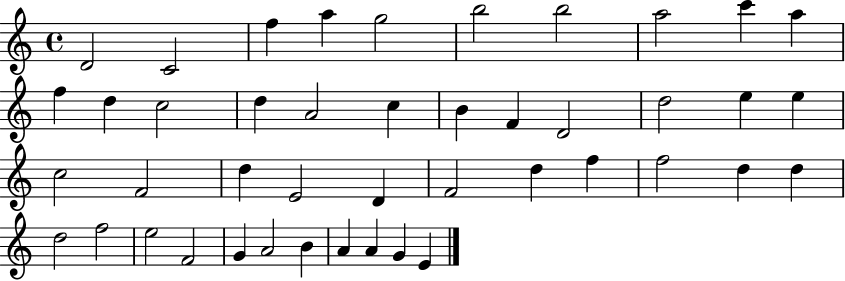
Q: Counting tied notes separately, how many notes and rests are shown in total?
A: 44